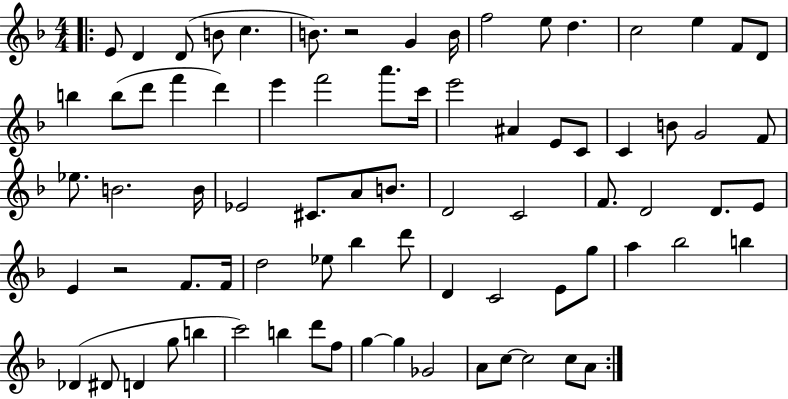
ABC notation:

X:1
T:
M:4/4
L:1/8
K:F
|: E D2 (D =B c3 | =B3/2) z4 G2 =B/2 | f4 e d3 | c4 e2 F D |
=b2 (=b d' f'2 d'2) | e'2 f'4 a'3/2 c'/2 | e'4 ^A2 E C | C2 =B G4 F |
_e3/2 =B6 =B/2 | _E4 ^C3/2 A =B3/2 | D4 C4 | F3/2 D4 D3/2 E |
E2 z4 F3/2 F/2 | d4 _e b2 d' | D2 C4 E g | a2 b4 =b2 |
(_D2 ^D =D2 g =b2 | c'4) =b2 d' f | g2- g2 _G4 | A c- c4 c A :|